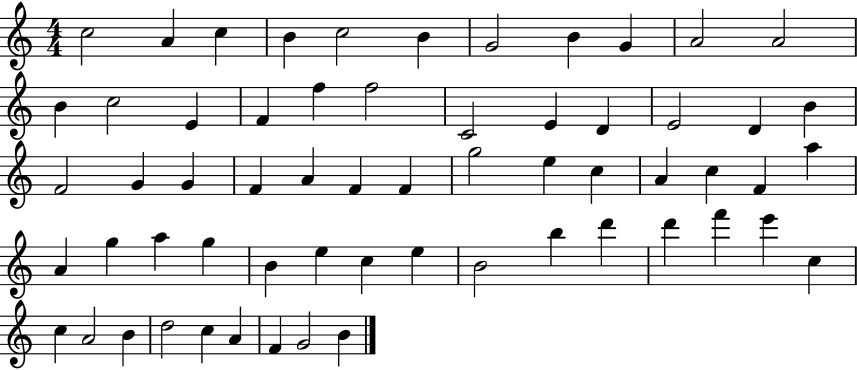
X:1
T:
M:4/4
L:1/8
K:C
c4 A2 c2 | B2 c4 B2 | G4 B2 G2 | A4 A4 |
B2 c4 E2 | F2 f2 f4 | C4 E2 D2 | E4 D2 B2 |
F4 G2 G2 | F2 A2 F2 F2 | g4 e2 c2 | A2 c2 F2 a2 |
A2 g2 a2 g2 | B2 e2 c2 e2 | B4 b2 d'2 | d'2 f'2 e'2 c2 |
c2 A4 B2 | d4 c2 A2 | F2 G4 B2 |]